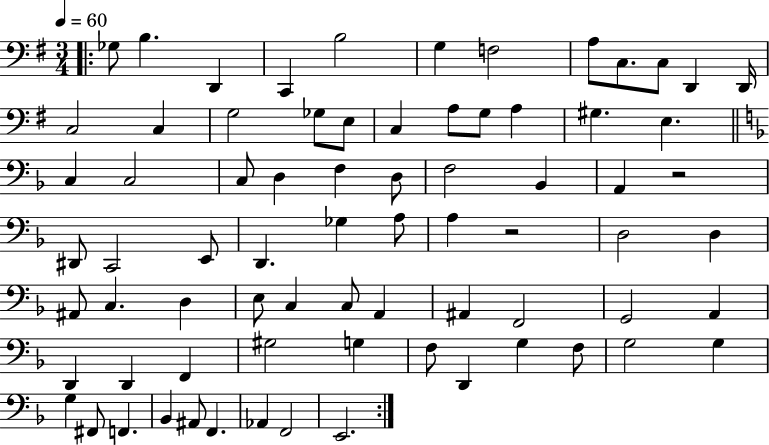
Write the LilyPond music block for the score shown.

{
  \clef bass
  \numericTimeSignature
  \time 3/4
  \key g \major
  \tempo 4 = 60
  \repeat volta 2 { \bar ".|:" ges8 b4. d,4 | c,4 b2 | g4 f2 | a8 c8. c8 d,4 d,16 | \break c2 c4 | g2 ges8 e8 | c4 a8 g8 a4 | gis4. e4. | \break \bar "||" \break \key d \minor c4 c2 | c8 d4 f4 d8 | f2 bes,4 | a,4 r2 | \break dis,8 c,2 e,8 | d,4. ges4 a8 | a4 r2 | d2 d4 | \break ais,8 c4. d4 | e8 c4 c8 a,4 | ais,4 f,2 | g,2 a,4 | \break d,4 d,4 f,4 | gis2 g4 | f8 d,4 g4 f8 | g2 g4 | \break g4 fis,8 f,4. | bes,4 ais,8 f,4. | aes,4 f,2 | e,2. | \break }
}